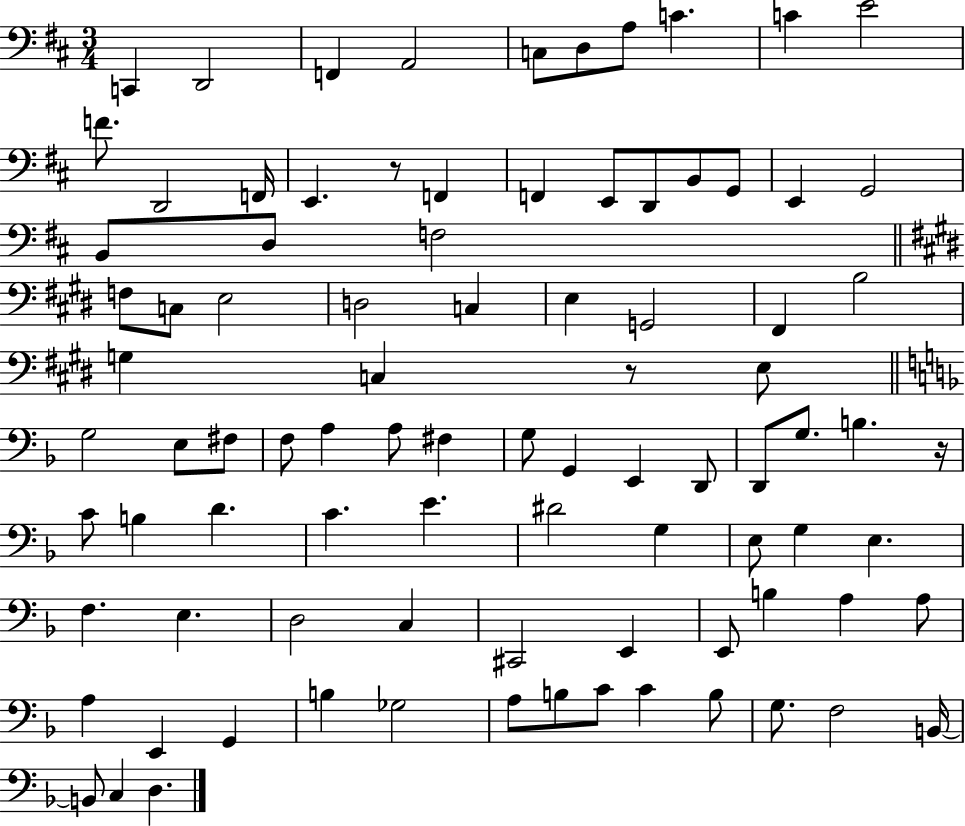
{
  \clef bass
  \numericTimeSignature
  \time 3/4
  \key d \major
  c,4 d,2 | f,4 a,2 | c8 d8 a8 c'4. | c'4 e'2 | \break f'8. d,2 f,16 | e,4. r8 f,4 | f,4 e,8 d,8 b,8 g,8 | e,4 g,2 | \break b,8 d8 f2 | \bar "||" \break \key e \major f8 c8 e2 | d2 c4 | e4 g,2 | fis,4 b2 | \break g4 c4 r8 e8 | \bar "||" \break \key d \minor g2 e8 fis8 | f8 a4 a8 fis4 | g8 g,4 e,4 d,8 | d,8 g8. b4. r16 | \break c'8 b4 d'4. | c'4. e'4. | dis'2 g4 | e8 g4 e4. | \break f4. e4. | d2 c4 | cis,2 e,4 | e,8 b4 a4 a8 | \break a4 e,4 g,4 | b4 ges2 | a8 b8 c'8 c'4 b8 | g8. f2 b,16~ | \break b,8 c4 d4. | \bar "|."
}